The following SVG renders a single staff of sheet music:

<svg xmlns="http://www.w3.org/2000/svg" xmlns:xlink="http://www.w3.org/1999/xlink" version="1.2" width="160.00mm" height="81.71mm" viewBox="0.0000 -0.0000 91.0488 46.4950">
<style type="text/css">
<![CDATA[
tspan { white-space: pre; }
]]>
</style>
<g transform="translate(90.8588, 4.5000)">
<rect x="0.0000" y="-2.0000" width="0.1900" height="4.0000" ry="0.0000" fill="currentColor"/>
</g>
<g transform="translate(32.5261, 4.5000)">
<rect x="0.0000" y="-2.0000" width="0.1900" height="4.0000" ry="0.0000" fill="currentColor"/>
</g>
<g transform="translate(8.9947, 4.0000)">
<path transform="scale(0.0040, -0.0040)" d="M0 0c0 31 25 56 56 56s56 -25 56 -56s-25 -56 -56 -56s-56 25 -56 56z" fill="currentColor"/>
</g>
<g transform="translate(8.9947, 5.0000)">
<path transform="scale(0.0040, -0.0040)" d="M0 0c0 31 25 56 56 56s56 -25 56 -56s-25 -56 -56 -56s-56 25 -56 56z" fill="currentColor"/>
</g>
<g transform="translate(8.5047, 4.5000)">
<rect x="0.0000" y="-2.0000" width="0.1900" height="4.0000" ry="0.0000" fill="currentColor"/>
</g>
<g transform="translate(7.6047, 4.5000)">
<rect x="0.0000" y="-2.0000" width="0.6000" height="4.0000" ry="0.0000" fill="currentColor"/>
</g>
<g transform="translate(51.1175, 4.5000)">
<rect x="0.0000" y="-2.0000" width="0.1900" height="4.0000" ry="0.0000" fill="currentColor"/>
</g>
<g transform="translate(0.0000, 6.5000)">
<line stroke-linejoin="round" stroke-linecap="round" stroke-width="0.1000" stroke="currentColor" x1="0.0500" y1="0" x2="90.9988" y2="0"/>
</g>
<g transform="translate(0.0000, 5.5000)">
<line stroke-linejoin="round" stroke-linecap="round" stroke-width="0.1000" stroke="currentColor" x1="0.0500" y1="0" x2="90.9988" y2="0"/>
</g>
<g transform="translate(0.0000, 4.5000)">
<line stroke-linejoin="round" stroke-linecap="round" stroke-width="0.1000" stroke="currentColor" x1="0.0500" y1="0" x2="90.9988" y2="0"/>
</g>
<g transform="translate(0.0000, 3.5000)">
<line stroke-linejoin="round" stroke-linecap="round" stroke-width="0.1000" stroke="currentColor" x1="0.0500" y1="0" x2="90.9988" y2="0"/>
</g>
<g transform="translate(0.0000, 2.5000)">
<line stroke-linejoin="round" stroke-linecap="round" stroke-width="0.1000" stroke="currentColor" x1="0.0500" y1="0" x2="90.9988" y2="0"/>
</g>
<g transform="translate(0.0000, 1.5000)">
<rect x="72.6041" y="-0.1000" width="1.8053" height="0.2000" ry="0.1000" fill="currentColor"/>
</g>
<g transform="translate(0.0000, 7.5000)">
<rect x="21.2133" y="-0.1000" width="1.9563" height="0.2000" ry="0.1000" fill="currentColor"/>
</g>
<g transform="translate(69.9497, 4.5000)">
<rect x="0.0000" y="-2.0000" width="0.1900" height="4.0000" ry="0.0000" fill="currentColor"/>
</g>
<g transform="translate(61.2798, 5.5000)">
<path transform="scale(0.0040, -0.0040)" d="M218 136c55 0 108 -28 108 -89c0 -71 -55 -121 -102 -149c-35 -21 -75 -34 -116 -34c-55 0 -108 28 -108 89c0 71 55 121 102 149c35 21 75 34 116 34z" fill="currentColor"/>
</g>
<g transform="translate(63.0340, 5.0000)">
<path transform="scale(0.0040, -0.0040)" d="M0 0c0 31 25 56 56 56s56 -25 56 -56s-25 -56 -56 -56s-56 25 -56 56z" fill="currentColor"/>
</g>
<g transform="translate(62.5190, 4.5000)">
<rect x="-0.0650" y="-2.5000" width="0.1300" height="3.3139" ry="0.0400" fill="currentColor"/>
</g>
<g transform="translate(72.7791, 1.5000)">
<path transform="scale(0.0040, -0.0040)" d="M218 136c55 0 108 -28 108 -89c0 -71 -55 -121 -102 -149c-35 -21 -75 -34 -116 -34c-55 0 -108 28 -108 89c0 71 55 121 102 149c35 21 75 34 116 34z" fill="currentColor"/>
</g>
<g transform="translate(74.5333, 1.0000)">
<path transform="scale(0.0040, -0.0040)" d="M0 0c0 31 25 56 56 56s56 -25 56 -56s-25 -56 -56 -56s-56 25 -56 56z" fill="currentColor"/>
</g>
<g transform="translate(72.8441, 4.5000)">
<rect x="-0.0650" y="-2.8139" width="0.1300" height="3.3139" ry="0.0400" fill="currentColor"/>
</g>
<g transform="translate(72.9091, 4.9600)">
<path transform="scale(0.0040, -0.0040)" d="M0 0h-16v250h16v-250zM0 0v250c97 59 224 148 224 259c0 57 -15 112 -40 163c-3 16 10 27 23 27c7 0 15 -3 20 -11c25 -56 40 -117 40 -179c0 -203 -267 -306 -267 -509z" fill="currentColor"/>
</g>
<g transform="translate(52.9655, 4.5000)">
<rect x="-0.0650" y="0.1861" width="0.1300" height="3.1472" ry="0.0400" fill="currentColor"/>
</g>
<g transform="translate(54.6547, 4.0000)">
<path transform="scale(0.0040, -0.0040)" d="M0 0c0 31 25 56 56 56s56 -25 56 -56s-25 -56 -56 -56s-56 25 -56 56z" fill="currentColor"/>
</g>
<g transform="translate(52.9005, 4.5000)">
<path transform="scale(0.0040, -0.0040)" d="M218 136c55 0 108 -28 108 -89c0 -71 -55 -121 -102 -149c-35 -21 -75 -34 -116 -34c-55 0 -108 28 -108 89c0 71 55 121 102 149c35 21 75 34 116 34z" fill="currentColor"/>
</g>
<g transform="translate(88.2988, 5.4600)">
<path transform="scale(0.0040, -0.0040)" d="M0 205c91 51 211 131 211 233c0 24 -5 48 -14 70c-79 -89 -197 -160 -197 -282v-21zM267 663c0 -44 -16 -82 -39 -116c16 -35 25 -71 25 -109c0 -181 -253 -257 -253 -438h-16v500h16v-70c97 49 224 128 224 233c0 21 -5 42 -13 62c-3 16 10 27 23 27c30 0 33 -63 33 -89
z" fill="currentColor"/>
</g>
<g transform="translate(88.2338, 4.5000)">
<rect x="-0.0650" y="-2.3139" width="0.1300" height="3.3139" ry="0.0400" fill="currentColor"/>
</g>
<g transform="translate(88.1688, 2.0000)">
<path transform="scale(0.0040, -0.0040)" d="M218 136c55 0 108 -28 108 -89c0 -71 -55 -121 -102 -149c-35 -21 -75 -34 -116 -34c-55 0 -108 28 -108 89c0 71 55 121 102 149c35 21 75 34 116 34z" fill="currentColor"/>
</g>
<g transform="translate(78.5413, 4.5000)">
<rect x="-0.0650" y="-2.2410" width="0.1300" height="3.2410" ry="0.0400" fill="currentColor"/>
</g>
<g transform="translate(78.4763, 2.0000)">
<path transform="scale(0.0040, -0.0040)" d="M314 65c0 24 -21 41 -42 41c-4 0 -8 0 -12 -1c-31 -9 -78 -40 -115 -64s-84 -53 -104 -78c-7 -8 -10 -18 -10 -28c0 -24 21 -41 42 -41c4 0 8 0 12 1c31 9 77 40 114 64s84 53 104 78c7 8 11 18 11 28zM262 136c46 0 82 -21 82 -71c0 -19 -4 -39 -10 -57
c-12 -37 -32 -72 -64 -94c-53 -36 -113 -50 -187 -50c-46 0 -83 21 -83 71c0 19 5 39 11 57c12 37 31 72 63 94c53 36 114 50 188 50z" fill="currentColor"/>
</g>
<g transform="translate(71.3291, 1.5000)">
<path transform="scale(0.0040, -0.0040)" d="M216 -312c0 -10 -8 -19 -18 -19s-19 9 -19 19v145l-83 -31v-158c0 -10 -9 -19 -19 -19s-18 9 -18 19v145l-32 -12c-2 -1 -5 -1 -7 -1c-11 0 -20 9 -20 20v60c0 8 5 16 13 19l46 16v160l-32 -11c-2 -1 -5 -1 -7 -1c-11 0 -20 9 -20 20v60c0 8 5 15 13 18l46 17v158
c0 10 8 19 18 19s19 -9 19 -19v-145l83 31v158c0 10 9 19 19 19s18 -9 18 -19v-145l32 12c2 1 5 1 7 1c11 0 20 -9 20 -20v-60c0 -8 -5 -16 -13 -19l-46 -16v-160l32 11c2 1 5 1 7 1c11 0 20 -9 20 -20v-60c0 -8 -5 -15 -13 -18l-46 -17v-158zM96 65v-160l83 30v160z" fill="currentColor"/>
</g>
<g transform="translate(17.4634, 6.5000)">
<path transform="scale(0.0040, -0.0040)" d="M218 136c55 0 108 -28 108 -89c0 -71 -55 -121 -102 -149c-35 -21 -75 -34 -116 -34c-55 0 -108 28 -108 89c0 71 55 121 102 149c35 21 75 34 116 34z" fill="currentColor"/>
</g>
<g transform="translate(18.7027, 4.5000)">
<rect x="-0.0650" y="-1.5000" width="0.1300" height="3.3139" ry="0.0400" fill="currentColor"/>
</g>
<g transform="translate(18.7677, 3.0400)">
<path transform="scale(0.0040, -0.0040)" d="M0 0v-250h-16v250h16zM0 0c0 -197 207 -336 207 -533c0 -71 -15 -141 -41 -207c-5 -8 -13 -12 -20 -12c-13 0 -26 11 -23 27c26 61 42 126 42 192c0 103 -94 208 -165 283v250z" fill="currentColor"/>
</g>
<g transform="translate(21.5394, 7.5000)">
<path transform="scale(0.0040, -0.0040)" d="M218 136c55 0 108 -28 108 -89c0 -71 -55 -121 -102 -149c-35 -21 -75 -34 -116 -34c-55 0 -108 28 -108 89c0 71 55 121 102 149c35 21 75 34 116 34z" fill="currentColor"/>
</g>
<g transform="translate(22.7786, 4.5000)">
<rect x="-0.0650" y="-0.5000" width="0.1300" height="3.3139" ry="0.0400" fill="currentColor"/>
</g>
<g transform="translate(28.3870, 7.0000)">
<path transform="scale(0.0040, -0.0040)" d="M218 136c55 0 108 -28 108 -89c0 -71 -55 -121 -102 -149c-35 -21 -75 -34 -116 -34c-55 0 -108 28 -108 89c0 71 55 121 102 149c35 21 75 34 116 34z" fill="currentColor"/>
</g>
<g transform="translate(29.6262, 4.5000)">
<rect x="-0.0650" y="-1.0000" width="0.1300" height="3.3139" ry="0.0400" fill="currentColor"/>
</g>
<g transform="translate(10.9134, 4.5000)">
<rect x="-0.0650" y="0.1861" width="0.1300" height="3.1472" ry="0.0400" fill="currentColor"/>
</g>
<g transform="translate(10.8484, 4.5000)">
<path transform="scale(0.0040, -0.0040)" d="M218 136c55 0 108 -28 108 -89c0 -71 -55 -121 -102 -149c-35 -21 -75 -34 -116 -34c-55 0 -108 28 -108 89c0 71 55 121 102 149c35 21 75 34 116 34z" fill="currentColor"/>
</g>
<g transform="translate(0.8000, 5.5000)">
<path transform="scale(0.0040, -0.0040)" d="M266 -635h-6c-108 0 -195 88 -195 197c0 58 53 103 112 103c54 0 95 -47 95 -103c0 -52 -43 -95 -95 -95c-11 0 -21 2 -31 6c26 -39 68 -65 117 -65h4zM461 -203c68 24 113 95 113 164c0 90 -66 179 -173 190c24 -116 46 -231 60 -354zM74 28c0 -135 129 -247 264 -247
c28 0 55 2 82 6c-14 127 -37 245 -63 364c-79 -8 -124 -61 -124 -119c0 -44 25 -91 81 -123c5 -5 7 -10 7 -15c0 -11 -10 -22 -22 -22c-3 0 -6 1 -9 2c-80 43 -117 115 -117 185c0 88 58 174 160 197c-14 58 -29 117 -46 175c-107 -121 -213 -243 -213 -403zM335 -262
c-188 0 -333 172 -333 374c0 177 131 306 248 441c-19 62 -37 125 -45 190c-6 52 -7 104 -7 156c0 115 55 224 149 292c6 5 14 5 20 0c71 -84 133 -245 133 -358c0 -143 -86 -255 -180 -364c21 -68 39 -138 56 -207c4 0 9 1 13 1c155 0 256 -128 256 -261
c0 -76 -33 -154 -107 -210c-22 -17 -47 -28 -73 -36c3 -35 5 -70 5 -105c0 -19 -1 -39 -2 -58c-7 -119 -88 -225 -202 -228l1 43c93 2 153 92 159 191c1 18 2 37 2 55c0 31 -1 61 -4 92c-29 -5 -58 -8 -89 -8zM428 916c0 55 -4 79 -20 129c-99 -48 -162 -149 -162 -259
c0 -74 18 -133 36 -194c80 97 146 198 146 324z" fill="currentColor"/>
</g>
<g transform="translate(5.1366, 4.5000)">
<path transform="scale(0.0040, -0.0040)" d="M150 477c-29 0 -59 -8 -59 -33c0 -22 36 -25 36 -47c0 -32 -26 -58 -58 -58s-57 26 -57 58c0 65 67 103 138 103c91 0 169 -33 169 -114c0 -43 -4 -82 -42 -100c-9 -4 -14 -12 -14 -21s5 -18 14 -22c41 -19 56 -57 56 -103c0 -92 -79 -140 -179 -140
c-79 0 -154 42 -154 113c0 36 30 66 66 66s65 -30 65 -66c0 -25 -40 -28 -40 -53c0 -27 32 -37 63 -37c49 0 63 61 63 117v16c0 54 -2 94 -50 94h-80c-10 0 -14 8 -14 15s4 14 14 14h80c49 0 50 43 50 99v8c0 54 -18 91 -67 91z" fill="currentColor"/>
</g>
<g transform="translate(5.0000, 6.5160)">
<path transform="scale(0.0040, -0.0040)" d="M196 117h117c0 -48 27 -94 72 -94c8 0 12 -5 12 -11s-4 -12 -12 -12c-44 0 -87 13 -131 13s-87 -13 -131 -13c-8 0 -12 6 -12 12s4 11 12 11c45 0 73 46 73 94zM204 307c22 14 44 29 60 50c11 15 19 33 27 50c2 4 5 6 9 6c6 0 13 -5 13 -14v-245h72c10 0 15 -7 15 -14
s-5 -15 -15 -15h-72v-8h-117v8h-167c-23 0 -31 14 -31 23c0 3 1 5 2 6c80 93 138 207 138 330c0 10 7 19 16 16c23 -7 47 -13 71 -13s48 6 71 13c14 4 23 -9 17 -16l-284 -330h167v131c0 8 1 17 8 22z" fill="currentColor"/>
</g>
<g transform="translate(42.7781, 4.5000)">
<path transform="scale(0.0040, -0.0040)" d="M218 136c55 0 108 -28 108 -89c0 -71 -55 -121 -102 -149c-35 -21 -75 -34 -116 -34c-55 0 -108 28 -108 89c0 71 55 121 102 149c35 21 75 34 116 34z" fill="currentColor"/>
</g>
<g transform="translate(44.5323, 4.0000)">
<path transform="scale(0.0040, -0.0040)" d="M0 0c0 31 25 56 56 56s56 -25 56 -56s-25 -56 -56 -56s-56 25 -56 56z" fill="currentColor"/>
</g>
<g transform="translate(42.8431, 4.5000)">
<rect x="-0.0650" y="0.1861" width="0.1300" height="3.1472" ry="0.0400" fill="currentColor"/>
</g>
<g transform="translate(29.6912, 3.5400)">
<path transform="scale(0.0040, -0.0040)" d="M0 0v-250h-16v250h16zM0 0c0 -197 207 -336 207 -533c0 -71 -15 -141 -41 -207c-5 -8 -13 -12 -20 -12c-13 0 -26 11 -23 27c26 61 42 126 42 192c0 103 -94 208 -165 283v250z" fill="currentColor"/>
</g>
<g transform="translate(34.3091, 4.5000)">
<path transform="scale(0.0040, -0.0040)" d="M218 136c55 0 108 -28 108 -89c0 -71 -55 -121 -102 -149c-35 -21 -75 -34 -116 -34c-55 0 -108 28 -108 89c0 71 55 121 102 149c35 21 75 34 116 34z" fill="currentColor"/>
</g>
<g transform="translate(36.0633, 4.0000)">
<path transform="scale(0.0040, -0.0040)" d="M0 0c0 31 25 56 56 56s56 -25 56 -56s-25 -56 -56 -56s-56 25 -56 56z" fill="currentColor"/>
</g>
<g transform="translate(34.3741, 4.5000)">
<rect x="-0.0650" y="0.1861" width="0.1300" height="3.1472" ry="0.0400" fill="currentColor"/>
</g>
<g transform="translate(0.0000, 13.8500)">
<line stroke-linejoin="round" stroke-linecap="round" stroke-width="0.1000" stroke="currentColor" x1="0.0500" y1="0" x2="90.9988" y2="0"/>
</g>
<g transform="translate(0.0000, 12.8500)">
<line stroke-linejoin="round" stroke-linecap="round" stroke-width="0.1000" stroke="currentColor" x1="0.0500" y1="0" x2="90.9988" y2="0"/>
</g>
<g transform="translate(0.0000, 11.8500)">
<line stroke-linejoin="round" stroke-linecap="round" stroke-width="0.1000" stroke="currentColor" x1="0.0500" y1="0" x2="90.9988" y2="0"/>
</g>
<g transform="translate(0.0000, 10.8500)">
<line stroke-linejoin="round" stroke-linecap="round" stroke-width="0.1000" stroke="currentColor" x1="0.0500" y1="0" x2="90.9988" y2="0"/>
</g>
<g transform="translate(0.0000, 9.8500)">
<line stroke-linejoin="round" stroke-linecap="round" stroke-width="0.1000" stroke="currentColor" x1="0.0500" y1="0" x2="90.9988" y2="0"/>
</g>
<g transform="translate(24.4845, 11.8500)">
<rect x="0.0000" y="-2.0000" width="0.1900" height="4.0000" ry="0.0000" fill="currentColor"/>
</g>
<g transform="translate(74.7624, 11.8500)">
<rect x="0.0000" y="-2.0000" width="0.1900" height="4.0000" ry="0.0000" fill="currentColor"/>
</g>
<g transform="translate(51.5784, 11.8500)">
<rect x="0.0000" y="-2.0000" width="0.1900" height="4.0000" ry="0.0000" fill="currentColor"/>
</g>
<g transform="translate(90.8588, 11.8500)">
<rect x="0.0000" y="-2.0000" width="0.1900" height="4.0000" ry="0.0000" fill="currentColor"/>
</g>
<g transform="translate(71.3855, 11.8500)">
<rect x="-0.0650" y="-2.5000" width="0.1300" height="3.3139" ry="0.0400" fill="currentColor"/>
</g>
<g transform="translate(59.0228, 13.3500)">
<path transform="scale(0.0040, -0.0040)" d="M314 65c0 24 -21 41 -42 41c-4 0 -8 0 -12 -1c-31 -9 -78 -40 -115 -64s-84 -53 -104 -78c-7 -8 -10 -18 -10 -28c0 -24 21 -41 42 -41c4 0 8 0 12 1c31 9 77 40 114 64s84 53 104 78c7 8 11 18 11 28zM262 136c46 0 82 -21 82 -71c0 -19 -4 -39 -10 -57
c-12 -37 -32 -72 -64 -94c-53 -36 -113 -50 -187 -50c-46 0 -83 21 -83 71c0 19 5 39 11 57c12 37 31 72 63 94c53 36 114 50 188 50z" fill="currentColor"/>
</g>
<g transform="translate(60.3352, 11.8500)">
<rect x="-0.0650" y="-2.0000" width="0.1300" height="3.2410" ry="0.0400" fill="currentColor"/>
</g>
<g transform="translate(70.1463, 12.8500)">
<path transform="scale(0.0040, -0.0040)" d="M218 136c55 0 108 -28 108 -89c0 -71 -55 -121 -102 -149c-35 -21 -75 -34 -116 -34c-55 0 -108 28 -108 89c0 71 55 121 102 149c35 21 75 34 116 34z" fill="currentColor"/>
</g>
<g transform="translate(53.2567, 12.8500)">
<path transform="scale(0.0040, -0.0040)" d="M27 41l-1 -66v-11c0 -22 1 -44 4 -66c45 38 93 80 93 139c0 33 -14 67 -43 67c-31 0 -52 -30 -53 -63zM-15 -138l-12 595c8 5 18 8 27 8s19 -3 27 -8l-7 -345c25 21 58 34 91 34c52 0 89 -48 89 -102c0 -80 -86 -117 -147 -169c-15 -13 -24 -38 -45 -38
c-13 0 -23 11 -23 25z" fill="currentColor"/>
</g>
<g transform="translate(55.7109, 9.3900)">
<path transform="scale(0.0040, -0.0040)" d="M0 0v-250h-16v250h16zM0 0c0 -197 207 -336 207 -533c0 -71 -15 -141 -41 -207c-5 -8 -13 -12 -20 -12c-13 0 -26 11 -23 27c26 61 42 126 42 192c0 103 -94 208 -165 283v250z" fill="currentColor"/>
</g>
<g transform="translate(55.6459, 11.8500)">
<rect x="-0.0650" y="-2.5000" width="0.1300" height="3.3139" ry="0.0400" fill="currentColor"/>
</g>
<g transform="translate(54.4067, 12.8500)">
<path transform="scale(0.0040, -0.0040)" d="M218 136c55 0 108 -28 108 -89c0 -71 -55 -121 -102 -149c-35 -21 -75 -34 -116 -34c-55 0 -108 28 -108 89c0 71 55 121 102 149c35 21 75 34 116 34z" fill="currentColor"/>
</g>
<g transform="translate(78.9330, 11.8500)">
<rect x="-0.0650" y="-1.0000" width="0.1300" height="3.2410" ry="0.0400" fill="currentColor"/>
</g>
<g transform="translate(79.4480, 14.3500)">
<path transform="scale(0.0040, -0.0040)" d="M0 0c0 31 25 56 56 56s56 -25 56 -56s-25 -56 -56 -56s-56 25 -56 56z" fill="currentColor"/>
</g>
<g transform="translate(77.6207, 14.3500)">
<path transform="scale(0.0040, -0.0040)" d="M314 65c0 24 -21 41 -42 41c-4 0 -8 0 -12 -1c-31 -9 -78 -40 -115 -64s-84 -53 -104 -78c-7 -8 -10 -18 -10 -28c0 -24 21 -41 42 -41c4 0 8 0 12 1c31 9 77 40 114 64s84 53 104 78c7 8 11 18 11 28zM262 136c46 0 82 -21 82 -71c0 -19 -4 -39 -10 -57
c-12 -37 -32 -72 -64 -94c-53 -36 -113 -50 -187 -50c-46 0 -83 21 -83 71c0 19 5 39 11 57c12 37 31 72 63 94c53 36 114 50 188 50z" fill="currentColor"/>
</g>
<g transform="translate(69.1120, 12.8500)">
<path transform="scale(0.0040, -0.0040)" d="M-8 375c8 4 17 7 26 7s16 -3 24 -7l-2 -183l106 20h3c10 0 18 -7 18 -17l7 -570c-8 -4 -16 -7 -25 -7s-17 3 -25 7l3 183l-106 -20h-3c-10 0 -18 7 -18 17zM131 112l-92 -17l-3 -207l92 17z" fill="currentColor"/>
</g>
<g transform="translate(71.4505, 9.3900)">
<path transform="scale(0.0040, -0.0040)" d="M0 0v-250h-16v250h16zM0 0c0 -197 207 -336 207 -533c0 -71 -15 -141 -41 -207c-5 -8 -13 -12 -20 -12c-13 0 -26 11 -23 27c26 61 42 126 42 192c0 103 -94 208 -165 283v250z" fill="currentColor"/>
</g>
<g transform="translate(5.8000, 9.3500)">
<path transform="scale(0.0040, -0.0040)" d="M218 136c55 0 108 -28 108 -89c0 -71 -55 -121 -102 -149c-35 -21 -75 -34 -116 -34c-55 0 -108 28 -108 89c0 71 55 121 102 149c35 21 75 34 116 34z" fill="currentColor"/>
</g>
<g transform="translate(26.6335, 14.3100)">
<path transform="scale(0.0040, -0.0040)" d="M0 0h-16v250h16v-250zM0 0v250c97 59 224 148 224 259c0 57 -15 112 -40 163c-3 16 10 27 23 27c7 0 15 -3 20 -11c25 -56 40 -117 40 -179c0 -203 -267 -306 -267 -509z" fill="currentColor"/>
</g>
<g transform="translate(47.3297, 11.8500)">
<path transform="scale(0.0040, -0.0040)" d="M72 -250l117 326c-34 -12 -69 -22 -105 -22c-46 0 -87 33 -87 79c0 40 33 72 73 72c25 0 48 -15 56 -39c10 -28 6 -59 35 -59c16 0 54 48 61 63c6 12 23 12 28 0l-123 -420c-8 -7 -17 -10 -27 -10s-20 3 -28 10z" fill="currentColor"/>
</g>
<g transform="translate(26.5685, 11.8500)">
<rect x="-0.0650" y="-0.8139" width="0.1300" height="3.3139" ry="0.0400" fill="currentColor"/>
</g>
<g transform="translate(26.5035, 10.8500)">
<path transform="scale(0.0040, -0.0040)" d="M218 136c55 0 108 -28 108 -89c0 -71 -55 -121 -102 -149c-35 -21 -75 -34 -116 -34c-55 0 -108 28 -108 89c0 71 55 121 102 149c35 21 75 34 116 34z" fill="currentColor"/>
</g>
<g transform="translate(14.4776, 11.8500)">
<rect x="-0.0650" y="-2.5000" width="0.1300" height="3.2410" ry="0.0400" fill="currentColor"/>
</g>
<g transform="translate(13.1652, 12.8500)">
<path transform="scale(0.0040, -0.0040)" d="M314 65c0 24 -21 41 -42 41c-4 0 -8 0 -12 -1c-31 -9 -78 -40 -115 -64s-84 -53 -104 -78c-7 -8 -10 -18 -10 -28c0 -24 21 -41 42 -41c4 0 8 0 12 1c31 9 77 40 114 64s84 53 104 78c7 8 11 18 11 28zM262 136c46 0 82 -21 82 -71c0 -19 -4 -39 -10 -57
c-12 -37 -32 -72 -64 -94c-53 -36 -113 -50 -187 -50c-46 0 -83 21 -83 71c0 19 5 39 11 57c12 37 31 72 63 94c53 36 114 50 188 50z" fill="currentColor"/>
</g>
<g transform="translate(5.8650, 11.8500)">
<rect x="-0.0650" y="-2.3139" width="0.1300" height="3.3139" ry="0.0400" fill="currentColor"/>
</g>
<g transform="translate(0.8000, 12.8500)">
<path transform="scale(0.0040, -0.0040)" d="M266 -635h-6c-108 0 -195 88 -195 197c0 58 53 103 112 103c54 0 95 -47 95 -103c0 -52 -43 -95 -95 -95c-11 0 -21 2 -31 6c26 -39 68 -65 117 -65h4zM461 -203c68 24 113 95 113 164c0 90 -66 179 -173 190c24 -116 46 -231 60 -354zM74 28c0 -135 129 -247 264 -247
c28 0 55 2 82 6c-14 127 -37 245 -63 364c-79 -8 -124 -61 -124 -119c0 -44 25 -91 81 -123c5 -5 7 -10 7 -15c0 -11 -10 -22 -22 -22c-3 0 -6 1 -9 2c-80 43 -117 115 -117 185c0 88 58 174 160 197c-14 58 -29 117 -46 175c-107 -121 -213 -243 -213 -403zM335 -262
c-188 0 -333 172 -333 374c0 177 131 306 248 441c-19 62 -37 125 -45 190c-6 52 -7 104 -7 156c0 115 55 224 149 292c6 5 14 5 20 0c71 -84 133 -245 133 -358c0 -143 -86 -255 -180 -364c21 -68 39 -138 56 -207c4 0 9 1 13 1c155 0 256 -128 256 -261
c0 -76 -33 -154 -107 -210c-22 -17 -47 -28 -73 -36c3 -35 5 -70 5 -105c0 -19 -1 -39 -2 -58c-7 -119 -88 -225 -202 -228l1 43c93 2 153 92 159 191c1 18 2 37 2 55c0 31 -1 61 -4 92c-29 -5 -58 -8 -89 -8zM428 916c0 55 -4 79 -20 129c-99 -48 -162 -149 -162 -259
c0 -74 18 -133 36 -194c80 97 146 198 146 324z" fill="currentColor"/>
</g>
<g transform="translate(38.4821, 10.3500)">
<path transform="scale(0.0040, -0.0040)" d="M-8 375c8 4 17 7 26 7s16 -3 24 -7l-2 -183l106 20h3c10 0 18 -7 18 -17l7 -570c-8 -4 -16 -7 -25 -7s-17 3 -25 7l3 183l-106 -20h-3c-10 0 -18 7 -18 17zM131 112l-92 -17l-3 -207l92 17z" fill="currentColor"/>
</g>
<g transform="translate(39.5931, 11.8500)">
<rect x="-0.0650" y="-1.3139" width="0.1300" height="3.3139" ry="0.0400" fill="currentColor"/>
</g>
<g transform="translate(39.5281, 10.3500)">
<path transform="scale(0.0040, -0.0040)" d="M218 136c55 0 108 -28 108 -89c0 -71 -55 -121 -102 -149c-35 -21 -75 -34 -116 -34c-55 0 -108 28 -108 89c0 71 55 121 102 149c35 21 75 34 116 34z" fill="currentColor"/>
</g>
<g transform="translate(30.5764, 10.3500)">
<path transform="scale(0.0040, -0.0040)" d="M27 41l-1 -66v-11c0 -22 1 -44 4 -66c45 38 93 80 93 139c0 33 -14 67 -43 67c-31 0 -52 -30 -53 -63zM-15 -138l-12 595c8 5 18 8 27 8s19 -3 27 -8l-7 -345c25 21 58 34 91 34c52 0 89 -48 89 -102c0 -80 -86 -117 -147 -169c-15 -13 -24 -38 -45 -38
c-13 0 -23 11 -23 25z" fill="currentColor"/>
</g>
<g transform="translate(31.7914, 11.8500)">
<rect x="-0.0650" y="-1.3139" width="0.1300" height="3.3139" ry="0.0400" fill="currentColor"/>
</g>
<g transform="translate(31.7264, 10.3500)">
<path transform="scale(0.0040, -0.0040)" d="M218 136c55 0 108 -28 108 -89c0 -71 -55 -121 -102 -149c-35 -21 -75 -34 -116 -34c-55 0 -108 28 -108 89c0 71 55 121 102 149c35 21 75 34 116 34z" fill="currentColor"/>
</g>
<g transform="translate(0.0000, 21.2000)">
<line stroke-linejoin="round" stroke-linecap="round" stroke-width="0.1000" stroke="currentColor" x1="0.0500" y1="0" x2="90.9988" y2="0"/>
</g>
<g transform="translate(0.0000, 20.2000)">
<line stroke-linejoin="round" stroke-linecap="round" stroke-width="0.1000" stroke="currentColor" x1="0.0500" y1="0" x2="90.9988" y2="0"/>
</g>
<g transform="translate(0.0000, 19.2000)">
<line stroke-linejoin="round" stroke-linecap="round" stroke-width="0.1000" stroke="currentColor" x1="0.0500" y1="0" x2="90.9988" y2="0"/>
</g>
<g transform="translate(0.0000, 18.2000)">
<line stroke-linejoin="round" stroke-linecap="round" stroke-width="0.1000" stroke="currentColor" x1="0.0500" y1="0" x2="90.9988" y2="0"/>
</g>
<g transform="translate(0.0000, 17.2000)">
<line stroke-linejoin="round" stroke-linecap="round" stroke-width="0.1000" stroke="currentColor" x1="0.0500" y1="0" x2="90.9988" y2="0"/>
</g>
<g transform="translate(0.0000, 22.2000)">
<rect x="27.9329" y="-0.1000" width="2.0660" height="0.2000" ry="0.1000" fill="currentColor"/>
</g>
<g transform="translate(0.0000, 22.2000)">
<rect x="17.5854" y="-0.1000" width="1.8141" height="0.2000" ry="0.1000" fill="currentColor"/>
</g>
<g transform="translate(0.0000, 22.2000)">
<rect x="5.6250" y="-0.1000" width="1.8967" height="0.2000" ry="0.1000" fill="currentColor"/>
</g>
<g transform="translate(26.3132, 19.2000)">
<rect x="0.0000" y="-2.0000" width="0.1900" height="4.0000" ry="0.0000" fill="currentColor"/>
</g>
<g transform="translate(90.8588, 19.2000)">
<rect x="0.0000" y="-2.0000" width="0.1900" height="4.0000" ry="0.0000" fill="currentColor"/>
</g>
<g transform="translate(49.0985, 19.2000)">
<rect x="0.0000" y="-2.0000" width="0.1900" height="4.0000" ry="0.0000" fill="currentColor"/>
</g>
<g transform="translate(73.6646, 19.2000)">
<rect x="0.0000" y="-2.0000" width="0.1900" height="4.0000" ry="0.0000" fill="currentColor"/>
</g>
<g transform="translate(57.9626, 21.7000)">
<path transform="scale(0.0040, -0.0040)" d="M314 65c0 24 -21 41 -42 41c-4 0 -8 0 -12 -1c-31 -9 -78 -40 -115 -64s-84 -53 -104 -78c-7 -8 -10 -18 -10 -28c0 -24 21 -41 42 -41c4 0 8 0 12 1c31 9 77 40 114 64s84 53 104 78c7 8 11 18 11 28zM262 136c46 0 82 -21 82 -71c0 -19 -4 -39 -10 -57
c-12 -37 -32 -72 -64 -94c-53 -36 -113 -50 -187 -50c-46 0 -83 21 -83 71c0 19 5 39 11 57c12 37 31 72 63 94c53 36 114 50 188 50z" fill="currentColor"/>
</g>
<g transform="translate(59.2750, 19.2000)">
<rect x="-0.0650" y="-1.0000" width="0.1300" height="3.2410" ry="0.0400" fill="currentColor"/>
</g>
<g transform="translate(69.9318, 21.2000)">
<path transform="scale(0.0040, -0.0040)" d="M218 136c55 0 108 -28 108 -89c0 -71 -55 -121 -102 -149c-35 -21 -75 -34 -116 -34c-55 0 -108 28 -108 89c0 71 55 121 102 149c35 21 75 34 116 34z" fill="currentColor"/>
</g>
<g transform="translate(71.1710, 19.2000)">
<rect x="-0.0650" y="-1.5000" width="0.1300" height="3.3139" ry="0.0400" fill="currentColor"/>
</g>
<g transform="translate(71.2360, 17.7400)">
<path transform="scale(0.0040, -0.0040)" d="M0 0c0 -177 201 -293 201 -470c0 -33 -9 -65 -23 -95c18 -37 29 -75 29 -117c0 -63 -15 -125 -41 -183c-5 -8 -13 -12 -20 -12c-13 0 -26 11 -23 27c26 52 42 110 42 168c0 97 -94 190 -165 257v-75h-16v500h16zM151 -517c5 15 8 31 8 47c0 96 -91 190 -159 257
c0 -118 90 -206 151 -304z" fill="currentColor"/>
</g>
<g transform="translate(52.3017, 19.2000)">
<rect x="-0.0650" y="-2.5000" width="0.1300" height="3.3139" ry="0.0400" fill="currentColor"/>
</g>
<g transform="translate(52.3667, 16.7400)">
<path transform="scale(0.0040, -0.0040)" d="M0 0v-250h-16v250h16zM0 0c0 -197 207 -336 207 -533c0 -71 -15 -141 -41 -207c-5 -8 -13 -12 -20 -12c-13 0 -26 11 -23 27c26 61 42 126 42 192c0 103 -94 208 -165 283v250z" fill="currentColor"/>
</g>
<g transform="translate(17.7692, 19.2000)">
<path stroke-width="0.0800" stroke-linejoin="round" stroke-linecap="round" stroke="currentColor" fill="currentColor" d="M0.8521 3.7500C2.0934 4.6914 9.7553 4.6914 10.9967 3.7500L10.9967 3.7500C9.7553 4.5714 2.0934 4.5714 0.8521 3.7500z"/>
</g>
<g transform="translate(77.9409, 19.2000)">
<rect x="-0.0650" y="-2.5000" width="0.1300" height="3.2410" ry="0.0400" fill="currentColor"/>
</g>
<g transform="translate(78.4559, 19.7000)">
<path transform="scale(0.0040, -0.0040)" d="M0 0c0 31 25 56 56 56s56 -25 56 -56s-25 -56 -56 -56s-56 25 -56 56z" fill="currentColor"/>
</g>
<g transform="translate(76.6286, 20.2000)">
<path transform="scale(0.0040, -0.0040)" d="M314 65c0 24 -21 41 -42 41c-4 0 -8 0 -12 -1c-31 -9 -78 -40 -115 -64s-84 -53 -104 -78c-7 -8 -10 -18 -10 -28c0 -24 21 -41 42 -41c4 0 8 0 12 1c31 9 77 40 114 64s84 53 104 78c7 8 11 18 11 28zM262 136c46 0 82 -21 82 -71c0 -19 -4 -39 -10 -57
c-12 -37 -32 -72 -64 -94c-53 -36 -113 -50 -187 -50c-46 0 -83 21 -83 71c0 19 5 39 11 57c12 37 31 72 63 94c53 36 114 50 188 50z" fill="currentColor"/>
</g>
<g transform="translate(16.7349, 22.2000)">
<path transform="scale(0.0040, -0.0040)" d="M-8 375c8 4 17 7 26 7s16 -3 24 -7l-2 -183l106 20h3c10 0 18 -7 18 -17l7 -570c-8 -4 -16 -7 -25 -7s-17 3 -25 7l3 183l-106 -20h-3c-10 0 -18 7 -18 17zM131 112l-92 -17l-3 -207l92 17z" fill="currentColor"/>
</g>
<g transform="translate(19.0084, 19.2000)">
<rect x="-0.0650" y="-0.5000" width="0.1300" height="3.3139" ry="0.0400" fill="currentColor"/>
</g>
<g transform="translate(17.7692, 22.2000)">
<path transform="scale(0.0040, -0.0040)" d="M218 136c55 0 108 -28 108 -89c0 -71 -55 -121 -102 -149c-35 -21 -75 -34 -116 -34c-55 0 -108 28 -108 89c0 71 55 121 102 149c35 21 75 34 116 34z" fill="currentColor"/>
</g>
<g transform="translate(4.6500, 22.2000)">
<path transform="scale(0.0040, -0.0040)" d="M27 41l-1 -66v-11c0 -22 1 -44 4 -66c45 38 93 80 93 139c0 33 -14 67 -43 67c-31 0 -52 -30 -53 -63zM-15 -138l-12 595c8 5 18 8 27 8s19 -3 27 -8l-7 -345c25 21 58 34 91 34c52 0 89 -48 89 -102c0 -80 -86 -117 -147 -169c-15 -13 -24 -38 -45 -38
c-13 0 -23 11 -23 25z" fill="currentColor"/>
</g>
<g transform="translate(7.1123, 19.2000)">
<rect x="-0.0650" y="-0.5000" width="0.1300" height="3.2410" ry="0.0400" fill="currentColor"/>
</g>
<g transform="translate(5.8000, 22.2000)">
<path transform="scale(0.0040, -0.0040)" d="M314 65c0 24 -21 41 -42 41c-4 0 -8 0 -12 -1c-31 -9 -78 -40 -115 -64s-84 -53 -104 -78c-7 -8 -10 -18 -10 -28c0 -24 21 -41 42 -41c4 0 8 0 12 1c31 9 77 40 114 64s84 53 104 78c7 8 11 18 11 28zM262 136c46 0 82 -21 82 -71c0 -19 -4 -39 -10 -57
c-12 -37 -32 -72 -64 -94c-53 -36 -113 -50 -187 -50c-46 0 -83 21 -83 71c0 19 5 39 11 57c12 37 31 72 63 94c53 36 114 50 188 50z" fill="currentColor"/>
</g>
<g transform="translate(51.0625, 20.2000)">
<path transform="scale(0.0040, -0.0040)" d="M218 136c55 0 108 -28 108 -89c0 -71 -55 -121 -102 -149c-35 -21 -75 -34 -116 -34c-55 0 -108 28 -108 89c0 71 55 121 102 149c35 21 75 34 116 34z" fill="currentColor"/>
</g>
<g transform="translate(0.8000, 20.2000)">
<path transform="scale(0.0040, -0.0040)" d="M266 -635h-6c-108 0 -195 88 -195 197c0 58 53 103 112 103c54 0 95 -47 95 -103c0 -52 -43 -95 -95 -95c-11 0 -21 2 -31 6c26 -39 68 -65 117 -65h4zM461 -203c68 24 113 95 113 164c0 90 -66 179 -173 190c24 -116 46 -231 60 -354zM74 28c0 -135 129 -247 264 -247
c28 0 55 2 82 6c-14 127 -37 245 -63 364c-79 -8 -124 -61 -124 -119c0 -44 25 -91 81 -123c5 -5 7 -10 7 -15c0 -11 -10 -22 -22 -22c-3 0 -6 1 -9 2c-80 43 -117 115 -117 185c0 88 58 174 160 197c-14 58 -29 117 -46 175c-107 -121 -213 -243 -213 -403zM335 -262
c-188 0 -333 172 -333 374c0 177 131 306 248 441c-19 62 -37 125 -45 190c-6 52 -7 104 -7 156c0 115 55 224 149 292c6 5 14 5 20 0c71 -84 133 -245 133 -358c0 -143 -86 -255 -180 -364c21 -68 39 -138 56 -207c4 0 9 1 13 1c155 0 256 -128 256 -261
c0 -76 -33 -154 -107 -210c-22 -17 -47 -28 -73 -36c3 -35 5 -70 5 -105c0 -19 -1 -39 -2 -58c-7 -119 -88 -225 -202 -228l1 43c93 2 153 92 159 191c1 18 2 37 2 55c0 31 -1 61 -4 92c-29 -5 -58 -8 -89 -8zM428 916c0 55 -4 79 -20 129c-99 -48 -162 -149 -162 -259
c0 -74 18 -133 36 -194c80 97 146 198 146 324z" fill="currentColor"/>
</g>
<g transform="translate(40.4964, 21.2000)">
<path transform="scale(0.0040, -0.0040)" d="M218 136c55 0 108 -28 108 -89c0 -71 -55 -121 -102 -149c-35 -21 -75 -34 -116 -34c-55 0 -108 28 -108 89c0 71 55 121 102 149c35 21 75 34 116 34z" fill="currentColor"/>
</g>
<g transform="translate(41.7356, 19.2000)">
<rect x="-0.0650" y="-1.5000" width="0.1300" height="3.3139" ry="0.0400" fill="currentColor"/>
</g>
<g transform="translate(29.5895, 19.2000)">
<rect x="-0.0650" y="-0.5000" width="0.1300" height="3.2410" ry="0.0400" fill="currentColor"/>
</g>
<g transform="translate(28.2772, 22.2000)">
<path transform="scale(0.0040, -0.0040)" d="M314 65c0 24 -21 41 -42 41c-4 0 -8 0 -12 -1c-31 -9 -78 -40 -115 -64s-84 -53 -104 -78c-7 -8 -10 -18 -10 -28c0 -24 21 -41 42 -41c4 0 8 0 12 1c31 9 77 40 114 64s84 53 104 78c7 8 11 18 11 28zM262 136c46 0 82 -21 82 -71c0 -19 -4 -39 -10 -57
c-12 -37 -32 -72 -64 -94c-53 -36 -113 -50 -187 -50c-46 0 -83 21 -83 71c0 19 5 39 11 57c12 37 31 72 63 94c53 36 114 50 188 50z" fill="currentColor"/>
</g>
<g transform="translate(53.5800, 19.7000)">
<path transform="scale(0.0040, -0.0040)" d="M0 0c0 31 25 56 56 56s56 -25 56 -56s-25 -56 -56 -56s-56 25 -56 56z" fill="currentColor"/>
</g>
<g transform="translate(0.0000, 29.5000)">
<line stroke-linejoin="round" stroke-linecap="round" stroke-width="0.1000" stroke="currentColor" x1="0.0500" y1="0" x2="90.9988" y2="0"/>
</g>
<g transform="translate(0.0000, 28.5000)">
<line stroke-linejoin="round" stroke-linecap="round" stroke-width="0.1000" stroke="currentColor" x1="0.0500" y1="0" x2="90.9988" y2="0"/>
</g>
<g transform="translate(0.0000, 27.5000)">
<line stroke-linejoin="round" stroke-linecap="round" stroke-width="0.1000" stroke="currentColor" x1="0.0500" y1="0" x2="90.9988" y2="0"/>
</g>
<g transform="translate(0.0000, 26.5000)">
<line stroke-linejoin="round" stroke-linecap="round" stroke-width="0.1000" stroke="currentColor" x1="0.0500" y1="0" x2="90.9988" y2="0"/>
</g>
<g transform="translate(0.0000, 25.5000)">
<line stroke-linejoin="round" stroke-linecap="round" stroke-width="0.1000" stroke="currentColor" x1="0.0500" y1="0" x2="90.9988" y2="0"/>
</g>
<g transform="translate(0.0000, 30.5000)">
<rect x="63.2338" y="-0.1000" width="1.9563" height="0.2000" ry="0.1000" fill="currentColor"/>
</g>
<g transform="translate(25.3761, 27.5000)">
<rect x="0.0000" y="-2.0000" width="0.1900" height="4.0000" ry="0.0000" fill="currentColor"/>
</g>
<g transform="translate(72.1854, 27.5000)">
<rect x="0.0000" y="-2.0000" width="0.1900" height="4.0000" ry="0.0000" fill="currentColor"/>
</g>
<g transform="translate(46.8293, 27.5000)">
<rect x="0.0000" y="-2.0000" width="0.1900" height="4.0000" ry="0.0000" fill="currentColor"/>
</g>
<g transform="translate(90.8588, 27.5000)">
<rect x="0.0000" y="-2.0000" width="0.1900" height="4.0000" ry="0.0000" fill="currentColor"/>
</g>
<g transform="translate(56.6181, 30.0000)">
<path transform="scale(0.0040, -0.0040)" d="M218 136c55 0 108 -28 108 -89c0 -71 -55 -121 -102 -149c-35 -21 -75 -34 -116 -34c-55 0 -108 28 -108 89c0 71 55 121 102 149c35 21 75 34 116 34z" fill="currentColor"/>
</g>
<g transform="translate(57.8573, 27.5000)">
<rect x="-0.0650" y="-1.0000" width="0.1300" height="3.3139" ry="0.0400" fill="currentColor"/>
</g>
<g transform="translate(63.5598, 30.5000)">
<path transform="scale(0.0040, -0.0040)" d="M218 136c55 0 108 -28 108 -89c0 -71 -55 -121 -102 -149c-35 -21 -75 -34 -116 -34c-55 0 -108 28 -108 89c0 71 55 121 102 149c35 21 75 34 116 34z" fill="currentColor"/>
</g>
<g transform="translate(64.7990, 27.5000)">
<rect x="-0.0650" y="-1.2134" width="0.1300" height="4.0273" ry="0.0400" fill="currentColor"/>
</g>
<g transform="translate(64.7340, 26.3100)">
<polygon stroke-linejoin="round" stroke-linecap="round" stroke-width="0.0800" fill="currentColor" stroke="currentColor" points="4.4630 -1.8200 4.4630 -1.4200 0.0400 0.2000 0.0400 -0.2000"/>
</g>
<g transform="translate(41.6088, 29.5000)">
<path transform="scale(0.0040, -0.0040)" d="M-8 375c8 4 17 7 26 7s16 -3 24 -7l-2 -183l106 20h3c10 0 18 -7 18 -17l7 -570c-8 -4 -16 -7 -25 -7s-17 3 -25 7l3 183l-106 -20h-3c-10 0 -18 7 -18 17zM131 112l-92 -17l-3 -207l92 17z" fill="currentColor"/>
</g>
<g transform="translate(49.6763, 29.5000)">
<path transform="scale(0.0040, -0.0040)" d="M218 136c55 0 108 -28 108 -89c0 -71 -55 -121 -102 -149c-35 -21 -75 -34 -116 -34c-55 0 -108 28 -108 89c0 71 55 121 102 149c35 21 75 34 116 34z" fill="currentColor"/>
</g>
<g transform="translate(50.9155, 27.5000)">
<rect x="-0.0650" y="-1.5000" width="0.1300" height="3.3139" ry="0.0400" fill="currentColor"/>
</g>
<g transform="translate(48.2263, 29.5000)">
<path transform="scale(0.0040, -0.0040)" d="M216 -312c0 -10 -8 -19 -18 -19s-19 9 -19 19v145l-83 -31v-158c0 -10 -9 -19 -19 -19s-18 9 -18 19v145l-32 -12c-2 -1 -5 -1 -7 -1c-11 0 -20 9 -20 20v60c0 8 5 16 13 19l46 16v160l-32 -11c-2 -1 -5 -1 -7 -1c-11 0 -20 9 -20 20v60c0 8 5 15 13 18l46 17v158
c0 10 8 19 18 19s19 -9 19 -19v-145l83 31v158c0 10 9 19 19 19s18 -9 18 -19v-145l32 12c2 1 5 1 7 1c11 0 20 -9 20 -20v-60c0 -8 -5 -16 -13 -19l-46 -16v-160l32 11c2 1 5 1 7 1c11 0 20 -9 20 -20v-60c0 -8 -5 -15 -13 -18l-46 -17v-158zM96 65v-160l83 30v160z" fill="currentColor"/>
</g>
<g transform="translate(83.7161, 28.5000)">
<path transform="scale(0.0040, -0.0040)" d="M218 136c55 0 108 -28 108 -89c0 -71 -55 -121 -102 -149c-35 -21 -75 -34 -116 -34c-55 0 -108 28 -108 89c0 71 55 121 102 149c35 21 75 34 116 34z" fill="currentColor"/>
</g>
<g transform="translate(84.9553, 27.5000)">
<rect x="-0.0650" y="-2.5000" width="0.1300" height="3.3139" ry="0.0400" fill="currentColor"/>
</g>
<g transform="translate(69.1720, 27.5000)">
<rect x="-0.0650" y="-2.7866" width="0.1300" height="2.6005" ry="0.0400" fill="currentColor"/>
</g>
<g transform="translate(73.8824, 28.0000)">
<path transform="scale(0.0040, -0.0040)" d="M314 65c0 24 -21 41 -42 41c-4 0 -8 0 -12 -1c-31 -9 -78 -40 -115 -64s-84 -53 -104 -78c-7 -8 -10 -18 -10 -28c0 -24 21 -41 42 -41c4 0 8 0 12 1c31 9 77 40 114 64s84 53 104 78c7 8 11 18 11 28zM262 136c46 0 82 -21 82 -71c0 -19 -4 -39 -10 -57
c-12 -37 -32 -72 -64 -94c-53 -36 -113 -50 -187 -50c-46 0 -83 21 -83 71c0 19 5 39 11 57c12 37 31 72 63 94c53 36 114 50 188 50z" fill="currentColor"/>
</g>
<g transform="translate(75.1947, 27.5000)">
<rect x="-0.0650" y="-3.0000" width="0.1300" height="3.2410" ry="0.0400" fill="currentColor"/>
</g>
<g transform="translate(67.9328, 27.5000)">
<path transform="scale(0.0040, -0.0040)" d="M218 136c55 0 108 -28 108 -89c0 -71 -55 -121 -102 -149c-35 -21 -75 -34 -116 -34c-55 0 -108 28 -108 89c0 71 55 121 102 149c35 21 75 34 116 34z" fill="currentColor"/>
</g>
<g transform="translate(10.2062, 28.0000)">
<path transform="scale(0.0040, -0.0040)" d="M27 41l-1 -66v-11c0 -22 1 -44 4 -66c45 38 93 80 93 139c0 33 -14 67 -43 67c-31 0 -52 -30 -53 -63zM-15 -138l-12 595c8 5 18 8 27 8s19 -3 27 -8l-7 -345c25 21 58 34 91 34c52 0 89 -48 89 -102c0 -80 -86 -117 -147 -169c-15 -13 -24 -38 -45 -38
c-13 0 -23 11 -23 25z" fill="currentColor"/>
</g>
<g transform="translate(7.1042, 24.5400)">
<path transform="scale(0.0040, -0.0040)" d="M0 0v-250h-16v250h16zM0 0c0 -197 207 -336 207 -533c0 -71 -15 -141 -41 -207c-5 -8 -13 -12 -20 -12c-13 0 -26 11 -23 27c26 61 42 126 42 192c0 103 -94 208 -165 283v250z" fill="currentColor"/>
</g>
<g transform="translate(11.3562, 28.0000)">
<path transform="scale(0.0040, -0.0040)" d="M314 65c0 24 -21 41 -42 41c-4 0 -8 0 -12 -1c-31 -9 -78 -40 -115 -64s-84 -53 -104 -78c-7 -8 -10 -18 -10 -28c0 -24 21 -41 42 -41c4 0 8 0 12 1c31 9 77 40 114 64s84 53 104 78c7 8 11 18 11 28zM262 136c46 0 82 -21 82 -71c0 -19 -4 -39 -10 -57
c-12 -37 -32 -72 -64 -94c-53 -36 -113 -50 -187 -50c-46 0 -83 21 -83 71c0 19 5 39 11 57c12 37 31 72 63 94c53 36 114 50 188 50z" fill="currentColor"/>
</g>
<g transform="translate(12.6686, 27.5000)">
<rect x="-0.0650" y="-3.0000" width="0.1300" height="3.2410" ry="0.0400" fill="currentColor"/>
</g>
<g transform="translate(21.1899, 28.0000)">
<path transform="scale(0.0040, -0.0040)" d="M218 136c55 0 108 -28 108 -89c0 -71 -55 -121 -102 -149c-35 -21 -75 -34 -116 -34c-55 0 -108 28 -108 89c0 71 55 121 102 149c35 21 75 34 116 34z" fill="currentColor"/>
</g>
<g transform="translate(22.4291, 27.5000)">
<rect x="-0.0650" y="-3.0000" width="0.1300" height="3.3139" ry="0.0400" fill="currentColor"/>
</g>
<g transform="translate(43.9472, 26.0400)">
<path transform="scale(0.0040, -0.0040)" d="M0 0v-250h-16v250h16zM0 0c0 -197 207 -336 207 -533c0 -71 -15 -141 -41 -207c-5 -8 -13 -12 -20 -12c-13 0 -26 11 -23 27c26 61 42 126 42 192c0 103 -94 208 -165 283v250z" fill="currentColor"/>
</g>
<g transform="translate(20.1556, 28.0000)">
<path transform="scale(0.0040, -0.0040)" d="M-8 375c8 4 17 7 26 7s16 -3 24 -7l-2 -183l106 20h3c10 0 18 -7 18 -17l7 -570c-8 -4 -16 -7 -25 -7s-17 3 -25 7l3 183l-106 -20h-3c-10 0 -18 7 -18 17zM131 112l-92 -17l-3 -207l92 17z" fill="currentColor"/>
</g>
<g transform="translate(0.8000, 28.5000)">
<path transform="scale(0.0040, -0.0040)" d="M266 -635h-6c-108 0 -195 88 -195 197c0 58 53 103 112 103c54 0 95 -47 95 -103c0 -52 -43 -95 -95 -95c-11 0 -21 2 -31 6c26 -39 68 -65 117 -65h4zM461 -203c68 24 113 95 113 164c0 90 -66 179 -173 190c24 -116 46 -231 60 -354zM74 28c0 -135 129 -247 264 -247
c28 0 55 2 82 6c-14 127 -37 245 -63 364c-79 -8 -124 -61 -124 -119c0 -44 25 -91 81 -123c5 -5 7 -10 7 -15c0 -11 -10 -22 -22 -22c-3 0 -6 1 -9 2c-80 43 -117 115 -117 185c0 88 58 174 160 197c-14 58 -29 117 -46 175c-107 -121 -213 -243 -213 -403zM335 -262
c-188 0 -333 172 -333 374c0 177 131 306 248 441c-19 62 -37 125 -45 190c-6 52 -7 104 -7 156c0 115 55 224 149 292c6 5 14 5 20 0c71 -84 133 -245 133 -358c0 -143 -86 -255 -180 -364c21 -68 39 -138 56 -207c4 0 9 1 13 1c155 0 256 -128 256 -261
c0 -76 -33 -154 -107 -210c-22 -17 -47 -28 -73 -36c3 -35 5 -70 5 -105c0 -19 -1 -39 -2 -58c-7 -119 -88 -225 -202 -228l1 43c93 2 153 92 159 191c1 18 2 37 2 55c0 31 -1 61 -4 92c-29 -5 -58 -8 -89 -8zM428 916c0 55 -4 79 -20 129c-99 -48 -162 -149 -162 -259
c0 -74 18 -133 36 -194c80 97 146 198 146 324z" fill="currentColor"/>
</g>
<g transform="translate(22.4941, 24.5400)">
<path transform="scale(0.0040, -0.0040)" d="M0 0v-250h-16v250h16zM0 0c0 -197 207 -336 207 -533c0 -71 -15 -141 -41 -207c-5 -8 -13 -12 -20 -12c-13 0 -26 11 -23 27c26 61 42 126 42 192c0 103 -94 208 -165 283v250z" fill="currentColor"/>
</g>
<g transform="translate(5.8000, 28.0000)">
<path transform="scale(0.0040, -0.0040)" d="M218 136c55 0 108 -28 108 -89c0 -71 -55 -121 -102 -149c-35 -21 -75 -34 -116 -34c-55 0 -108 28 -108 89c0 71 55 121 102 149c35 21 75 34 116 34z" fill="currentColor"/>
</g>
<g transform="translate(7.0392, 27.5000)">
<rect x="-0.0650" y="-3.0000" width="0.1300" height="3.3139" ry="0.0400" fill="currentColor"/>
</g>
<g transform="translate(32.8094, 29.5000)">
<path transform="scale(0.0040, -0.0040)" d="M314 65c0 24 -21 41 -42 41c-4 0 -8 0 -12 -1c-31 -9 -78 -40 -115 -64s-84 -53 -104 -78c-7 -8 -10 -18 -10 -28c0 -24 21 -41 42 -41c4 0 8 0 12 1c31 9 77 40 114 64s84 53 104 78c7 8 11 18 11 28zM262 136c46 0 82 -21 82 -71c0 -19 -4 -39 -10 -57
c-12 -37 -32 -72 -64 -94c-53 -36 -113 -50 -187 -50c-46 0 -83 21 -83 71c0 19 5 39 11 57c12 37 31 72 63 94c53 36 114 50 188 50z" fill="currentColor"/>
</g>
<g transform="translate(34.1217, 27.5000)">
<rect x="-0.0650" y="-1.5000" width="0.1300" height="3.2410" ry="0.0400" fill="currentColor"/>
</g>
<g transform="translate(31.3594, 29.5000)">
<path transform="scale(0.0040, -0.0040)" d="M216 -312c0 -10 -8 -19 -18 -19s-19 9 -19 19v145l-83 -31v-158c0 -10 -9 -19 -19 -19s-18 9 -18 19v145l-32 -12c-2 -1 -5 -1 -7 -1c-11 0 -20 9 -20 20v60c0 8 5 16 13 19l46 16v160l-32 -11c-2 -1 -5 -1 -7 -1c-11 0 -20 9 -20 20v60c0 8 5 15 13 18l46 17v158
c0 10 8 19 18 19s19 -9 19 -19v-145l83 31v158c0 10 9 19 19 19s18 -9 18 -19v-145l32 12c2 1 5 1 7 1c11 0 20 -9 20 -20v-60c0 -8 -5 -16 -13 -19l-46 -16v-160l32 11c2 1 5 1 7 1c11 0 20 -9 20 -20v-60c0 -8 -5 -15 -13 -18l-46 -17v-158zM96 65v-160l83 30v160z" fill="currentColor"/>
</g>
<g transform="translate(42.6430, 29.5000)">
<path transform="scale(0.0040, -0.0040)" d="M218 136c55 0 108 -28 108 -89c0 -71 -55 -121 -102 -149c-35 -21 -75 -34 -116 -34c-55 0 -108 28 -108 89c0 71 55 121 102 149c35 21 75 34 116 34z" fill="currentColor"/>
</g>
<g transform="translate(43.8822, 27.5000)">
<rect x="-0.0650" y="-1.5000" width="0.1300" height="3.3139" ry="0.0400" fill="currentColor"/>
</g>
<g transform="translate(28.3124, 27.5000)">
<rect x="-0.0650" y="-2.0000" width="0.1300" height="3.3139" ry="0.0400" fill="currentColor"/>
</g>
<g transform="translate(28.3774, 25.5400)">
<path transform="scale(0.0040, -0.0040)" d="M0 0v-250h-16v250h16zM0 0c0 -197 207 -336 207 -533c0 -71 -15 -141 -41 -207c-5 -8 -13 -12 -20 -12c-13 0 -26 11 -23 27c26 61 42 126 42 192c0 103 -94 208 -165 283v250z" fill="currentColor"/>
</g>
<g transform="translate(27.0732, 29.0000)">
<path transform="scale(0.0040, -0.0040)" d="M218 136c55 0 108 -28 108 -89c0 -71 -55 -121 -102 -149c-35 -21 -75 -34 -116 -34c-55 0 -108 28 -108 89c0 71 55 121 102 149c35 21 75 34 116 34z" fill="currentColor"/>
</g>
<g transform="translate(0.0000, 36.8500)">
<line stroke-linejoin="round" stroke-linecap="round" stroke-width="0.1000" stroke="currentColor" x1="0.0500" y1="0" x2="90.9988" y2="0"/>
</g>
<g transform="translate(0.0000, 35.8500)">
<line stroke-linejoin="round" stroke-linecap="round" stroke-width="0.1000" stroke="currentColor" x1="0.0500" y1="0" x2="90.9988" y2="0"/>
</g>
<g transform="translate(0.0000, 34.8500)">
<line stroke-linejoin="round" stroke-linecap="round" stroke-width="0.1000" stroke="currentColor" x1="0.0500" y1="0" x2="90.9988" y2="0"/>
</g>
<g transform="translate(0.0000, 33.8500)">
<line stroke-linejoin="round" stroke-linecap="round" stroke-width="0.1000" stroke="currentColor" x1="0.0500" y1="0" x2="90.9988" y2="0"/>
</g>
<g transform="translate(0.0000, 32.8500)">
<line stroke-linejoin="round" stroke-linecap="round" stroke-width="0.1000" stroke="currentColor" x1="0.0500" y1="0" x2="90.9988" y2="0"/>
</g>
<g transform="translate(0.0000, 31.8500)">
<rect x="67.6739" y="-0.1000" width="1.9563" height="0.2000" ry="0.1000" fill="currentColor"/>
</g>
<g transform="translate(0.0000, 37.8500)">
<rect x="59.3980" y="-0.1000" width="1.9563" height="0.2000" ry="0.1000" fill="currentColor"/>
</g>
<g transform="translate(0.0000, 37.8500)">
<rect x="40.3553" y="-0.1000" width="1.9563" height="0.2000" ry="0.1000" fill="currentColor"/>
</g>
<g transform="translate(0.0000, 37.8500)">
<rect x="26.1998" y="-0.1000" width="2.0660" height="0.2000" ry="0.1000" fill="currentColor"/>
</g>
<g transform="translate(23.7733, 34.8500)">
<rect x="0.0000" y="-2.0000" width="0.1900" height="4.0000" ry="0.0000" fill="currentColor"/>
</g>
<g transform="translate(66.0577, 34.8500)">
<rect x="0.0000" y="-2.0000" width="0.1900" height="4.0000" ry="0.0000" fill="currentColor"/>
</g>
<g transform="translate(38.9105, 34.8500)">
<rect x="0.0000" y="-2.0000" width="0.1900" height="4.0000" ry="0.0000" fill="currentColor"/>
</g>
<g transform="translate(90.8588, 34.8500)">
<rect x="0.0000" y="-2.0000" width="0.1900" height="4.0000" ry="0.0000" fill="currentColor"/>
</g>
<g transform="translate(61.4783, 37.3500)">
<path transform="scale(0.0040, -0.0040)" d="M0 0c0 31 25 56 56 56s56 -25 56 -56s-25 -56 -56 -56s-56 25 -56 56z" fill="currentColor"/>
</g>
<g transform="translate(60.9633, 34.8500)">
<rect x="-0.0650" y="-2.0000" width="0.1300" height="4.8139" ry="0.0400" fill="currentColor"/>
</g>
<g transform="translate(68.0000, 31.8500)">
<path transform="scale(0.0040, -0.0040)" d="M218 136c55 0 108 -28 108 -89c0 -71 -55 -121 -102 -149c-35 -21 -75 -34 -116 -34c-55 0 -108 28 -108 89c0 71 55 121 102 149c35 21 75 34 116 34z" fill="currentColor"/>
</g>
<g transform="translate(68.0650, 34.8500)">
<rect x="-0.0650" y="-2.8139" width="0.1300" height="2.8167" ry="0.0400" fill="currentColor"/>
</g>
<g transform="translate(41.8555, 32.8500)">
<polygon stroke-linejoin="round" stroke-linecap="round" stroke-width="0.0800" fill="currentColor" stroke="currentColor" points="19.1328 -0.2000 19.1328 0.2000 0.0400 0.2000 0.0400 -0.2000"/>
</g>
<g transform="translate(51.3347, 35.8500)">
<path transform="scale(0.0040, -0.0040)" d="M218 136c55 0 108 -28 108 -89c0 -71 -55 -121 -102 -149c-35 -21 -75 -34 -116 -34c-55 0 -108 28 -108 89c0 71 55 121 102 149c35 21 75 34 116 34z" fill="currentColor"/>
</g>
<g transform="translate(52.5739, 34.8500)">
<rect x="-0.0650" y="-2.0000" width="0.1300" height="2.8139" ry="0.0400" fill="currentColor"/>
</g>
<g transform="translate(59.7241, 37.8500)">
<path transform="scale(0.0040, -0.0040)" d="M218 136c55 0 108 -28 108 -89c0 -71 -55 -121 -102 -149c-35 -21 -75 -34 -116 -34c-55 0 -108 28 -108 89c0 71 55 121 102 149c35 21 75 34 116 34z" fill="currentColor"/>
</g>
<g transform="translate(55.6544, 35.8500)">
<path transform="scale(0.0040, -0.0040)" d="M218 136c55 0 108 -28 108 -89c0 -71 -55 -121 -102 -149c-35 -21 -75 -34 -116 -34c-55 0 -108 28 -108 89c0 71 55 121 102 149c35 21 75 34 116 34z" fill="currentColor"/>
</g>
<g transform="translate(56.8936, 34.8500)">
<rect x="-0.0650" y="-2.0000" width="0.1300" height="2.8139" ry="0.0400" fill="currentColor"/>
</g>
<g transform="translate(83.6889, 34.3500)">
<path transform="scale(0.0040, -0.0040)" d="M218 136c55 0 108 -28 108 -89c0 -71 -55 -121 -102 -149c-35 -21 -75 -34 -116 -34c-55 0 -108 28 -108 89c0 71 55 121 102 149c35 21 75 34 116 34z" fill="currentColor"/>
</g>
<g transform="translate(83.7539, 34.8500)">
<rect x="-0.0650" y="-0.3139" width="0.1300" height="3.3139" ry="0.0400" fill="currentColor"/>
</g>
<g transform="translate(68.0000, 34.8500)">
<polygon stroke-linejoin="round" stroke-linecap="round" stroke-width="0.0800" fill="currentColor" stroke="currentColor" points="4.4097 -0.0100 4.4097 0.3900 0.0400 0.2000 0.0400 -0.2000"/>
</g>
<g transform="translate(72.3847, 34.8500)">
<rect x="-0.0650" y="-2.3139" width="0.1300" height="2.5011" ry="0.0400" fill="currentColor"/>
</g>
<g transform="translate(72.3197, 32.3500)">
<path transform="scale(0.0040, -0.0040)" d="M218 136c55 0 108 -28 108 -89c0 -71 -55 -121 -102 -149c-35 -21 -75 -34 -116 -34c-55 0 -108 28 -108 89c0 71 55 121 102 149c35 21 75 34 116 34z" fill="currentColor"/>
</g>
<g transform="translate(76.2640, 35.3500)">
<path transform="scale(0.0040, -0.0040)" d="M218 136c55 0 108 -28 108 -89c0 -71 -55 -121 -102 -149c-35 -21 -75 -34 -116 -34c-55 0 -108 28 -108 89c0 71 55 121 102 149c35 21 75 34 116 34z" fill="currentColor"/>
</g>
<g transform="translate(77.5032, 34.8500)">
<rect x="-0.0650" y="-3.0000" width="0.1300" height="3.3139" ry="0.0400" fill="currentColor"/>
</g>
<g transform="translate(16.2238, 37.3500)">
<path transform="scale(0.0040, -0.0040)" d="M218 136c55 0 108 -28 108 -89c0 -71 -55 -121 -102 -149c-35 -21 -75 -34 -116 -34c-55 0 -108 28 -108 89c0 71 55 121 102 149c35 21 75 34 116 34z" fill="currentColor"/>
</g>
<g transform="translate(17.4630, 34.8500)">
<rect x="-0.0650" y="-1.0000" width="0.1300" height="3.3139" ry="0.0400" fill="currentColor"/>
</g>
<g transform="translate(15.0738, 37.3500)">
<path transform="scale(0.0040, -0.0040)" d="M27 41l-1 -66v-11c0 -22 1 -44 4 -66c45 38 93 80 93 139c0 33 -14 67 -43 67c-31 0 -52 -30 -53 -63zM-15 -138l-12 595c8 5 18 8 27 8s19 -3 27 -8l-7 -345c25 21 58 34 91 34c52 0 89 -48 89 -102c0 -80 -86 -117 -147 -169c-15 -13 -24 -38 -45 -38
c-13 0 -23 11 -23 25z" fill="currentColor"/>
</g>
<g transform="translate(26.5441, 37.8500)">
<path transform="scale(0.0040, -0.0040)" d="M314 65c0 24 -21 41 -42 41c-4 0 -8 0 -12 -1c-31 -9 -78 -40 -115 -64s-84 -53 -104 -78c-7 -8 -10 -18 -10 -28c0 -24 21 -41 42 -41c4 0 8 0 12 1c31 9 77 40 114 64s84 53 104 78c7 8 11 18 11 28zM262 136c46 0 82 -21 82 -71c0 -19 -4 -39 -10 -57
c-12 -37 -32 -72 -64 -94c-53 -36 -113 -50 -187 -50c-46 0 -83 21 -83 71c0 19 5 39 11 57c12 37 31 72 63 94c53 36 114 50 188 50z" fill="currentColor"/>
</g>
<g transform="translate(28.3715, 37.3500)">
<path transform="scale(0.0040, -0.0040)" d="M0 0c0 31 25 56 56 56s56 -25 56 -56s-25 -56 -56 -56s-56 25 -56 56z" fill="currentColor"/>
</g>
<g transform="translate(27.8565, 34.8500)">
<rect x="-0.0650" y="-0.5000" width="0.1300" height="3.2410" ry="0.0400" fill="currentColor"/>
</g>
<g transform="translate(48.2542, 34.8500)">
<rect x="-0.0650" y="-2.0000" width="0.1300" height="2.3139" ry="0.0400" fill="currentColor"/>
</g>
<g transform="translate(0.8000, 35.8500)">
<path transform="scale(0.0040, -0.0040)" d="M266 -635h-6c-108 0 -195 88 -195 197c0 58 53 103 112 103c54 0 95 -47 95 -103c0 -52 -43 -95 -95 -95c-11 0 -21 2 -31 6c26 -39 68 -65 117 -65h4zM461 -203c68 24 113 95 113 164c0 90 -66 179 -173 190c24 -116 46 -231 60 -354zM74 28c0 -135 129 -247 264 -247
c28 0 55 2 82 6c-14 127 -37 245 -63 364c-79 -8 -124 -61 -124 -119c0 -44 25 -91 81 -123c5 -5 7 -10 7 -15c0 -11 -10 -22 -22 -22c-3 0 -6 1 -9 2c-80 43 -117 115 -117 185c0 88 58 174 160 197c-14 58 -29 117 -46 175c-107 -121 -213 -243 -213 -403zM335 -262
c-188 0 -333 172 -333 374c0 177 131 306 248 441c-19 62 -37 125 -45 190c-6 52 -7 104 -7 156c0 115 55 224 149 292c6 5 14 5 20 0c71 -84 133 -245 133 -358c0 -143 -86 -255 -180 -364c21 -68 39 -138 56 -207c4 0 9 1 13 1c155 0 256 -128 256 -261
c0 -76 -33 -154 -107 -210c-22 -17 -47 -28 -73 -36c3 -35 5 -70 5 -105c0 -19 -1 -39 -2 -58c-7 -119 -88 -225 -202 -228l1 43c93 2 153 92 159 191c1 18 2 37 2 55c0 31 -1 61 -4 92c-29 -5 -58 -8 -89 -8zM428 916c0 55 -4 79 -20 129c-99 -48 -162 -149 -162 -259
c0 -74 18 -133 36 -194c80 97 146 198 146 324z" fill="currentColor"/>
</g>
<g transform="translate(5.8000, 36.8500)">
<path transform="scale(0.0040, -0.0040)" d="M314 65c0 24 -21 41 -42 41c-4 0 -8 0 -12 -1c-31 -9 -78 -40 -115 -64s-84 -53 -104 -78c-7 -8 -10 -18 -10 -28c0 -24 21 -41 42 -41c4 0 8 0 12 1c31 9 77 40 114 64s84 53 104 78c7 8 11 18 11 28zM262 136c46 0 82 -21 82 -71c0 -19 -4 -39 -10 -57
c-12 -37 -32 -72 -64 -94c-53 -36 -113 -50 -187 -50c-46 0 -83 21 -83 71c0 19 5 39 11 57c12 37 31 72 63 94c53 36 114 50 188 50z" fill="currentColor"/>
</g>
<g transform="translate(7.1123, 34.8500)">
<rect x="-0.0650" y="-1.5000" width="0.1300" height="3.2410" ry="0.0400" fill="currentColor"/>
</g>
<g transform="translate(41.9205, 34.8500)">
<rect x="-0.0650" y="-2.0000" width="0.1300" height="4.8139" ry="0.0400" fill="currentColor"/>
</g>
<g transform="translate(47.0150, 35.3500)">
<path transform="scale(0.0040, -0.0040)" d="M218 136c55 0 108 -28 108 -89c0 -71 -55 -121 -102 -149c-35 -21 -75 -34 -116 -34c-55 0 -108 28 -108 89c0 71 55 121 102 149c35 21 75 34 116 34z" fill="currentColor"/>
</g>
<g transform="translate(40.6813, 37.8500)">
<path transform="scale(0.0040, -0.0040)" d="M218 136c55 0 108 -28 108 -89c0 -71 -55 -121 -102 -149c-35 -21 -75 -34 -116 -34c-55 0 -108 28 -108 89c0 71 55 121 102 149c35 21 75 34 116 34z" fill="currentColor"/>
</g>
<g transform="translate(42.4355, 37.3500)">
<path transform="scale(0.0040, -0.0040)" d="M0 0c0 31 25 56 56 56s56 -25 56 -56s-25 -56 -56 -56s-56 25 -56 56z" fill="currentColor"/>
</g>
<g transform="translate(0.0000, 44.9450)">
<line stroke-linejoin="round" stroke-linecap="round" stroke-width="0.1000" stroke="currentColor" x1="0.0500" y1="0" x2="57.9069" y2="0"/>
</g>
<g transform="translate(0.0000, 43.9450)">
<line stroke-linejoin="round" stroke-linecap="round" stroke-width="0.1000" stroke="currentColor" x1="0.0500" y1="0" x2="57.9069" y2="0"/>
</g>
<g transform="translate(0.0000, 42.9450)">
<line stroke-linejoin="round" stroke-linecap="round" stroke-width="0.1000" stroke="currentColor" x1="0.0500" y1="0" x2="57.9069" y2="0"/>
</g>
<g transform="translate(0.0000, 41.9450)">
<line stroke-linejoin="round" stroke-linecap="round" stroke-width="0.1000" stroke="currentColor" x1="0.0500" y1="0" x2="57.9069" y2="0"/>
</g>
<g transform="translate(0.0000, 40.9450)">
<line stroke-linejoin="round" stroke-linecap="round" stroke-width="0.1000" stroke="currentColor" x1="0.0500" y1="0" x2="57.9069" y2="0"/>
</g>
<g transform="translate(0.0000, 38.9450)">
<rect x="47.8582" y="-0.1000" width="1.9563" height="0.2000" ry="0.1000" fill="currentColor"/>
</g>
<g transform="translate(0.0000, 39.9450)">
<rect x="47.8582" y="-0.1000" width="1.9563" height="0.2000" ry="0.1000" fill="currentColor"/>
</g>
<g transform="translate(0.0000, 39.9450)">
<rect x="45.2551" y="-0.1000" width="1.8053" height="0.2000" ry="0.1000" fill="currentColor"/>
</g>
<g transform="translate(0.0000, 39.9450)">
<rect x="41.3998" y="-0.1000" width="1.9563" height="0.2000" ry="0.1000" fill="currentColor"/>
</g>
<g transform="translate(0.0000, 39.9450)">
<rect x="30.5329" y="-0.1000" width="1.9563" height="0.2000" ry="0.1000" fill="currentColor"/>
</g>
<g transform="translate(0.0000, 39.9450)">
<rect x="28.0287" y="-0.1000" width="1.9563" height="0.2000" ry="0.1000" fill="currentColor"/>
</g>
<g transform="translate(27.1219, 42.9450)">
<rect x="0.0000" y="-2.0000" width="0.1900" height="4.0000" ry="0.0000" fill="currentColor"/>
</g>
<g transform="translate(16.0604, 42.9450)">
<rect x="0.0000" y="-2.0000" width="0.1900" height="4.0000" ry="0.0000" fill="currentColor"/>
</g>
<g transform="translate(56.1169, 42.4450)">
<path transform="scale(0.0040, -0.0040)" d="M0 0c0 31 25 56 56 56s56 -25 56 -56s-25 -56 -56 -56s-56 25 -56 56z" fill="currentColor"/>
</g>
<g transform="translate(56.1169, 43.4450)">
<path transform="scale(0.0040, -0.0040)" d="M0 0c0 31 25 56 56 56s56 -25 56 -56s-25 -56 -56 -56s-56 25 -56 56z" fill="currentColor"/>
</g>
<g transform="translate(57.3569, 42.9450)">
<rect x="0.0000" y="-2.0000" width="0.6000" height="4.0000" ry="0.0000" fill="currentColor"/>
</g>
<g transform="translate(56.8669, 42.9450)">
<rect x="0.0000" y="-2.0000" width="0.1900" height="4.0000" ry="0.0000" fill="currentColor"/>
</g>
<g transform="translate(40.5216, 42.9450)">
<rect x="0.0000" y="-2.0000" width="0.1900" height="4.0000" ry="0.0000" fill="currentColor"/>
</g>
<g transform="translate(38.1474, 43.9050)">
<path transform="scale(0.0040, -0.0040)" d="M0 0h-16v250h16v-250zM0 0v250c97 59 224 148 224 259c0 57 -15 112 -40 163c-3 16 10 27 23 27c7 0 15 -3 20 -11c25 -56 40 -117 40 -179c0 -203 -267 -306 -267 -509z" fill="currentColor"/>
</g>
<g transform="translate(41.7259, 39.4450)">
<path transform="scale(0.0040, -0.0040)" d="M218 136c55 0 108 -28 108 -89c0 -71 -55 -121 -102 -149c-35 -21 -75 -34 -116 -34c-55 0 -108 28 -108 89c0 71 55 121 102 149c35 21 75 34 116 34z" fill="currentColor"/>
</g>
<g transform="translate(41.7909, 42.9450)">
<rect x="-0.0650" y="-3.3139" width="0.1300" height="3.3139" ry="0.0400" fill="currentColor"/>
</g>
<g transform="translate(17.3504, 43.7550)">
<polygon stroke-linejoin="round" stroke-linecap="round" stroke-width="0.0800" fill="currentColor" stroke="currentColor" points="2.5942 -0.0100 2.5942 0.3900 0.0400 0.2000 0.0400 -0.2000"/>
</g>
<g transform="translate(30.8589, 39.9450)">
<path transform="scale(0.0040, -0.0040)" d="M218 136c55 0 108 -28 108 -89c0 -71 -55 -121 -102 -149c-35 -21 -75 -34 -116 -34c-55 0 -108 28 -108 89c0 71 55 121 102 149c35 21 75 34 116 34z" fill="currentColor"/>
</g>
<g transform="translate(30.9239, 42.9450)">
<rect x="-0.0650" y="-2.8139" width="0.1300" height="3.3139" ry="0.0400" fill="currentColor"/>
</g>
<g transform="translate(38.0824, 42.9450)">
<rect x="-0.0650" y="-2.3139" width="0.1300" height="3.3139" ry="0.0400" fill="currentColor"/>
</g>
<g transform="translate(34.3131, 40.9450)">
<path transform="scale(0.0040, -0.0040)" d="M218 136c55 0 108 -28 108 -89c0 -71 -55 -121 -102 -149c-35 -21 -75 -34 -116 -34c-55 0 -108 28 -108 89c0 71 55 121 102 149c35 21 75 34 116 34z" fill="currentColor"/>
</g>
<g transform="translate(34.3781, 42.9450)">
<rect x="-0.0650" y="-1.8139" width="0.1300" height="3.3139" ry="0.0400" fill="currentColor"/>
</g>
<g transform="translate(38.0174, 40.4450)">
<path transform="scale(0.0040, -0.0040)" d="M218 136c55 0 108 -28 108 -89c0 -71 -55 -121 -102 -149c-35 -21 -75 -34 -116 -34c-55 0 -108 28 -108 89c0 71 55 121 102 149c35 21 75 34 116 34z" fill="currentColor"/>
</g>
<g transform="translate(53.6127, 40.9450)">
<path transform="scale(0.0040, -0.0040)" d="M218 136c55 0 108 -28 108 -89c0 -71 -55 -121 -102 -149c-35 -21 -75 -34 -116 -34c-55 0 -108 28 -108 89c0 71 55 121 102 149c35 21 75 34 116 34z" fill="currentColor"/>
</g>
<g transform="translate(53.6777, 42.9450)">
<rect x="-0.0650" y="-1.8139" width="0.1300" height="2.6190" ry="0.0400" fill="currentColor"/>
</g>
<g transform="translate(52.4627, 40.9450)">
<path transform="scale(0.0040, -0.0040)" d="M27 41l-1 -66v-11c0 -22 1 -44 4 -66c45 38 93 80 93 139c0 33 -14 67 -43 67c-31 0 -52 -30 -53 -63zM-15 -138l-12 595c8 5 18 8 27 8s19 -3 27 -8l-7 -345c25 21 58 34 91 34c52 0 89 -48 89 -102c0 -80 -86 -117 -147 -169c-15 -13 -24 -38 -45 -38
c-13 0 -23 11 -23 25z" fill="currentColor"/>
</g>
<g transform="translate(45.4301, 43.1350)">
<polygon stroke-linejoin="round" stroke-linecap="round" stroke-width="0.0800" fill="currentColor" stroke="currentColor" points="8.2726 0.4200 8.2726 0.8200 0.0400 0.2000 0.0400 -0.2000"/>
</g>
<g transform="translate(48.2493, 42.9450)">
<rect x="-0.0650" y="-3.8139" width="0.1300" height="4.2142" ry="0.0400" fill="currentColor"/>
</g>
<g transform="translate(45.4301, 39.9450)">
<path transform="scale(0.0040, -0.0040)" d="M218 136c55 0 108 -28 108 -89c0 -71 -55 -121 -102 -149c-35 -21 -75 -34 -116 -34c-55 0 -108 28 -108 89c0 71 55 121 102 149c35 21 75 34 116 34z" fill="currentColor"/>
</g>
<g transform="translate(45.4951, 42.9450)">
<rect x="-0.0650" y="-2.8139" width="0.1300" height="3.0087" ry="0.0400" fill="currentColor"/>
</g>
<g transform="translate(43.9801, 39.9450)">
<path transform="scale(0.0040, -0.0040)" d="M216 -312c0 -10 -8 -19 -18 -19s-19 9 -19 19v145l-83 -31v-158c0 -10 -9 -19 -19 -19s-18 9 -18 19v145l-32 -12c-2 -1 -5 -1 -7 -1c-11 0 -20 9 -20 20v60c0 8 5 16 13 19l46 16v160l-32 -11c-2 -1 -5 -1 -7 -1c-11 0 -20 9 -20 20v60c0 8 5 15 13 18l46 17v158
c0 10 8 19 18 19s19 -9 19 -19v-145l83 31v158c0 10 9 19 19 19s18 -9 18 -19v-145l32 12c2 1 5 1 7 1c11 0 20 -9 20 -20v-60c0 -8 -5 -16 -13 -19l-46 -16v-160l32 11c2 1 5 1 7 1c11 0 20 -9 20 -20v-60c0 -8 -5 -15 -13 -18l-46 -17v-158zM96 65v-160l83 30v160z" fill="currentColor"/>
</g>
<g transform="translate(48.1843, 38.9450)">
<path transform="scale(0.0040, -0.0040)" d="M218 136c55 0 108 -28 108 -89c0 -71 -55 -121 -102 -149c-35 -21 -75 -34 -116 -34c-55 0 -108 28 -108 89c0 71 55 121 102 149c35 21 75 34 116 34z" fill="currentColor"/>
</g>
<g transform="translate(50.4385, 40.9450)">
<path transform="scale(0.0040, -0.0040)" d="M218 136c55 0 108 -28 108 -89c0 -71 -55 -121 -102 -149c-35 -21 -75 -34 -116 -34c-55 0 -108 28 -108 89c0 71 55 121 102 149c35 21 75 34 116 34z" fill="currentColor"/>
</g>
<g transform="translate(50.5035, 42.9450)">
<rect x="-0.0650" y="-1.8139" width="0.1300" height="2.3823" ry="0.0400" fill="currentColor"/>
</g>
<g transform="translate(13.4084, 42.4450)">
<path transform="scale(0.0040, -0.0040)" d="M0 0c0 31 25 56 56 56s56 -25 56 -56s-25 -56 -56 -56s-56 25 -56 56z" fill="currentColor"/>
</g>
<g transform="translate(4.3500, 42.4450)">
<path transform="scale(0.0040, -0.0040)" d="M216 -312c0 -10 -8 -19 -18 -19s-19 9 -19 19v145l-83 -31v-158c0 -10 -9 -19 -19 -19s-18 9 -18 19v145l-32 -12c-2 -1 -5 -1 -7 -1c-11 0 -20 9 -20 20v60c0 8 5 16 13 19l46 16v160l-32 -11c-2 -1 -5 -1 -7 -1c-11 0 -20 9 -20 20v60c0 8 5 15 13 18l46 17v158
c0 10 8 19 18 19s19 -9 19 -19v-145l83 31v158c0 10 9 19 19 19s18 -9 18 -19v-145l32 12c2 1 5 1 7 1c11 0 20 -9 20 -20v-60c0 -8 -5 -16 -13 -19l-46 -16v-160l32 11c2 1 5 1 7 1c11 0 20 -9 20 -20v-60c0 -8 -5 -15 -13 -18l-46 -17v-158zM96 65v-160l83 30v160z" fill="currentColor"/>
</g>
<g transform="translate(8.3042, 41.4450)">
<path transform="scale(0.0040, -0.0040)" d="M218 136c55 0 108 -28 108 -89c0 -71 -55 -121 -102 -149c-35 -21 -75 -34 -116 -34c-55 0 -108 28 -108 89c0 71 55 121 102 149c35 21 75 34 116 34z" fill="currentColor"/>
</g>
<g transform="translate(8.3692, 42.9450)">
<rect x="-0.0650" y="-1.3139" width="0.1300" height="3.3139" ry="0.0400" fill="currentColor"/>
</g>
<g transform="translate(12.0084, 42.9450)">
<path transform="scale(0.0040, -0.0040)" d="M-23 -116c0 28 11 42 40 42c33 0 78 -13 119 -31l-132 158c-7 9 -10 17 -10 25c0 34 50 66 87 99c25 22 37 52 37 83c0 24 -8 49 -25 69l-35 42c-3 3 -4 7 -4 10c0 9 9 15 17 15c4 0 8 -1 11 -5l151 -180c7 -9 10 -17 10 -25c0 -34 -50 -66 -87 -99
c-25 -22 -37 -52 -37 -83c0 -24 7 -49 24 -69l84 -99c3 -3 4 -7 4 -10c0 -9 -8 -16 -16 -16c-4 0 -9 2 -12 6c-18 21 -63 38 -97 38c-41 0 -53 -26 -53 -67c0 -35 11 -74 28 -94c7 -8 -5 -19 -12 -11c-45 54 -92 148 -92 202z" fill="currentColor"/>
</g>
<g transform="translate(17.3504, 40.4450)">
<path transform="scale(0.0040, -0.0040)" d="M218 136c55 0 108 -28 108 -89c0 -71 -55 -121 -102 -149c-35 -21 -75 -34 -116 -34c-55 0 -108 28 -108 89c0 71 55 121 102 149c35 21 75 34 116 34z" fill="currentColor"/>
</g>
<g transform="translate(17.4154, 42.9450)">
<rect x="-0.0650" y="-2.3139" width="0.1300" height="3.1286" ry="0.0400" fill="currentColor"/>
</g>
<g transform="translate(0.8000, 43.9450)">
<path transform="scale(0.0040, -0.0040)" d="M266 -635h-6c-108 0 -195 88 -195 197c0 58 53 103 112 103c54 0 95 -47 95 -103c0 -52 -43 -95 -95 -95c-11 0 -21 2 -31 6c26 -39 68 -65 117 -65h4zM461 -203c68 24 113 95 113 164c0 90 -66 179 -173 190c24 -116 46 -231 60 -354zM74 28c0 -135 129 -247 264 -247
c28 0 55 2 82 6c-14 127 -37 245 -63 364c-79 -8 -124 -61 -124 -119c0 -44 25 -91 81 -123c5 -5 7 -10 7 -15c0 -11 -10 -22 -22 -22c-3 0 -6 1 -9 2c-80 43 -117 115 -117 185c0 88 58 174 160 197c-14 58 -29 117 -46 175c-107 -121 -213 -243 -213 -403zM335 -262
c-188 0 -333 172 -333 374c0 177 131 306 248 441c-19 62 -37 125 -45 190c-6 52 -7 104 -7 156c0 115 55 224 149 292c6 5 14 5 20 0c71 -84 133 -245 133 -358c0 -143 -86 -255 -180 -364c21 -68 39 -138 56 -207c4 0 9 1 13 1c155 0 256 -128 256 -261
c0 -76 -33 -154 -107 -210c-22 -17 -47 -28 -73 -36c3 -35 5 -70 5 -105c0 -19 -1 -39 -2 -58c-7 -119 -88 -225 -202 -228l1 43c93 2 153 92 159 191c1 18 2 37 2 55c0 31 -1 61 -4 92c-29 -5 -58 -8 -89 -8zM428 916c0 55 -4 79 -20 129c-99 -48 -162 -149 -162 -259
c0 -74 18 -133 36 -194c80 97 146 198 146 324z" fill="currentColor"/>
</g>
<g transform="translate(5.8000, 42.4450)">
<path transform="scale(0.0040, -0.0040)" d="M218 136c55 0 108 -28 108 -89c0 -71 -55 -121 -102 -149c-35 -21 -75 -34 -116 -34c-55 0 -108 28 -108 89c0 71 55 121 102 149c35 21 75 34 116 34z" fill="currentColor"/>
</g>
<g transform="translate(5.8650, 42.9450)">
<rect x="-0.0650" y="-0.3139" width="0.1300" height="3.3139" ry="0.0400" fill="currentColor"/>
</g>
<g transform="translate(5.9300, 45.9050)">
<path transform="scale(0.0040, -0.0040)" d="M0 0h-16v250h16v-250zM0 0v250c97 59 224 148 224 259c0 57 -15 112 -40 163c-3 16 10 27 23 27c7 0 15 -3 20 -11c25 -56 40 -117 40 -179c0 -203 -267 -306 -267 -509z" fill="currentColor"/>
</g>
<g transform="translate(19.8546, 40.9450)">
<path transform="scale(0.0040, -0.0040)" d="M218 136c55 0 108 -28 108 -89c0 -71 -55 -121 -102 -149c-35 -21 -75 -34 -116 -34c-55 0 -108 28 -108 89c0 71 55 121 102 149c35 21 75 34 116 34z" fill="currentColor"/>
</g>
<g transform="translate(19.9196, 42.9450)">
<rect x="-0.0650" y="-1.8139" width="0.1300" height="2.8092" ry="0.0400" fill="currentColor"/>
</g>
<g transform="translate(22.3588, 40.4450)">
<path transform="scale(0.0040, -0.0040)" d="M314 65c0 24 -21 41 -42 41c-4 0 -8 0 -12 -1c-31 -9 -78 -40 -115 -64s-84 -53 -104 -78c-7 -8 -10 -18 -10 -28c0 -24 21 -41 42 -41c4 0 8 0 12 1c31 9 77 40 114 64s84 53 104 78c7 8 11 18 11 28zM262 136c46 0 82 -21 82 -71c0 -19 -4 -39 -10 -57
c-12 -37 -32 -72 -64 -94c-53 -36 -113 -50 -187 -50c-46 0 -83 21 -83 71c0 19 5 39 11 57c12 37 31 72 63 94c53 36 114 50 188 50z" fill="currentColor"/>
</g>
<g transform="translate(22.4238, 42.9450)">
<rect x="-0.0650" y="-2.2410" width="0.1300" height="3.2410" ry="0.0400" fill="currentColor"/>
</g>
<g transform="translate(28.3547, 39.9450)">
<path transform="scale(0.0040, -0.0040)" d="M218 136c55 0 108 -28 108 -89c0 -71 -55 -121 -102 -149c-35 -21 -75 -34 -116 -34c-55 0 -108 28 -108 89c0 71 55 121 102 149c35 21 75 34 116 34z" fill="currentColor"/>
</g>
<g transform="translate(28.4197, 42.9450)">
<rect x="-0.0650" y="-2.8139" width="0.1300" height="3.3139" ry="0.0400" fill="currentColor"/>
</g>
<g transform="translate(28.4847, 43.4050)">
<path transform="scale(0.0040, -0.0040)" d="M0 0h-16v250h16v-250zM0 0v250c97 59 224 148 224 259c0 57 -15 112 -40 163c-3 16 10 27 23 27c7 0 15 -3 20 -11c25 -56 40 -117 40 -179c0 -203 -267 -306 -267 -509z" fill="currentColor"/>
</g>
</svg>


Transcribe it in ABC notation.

X:1
T:
M:3/4
L:1/8
K:C
|: B2 E C2 D | B3 B3 | B3 G3 | ^a3/2 g4 g/2 |
g2 G4 | d _e2 =e2 z | _G F4 =G | D6 |
_C4 =C2- | C4 E2 | G3/2 D4 E/2 | G6 |
A _A4 =A | F ^E4 =E | ^E2 D2 C B | A4 G2 |
E4 _D2 | C6 | C3/2 A G G C3/2 | a g A2 c2 |
^c e2 z3 | g f g4 | a a2 f2 g | b2 ^a c' f _f :|